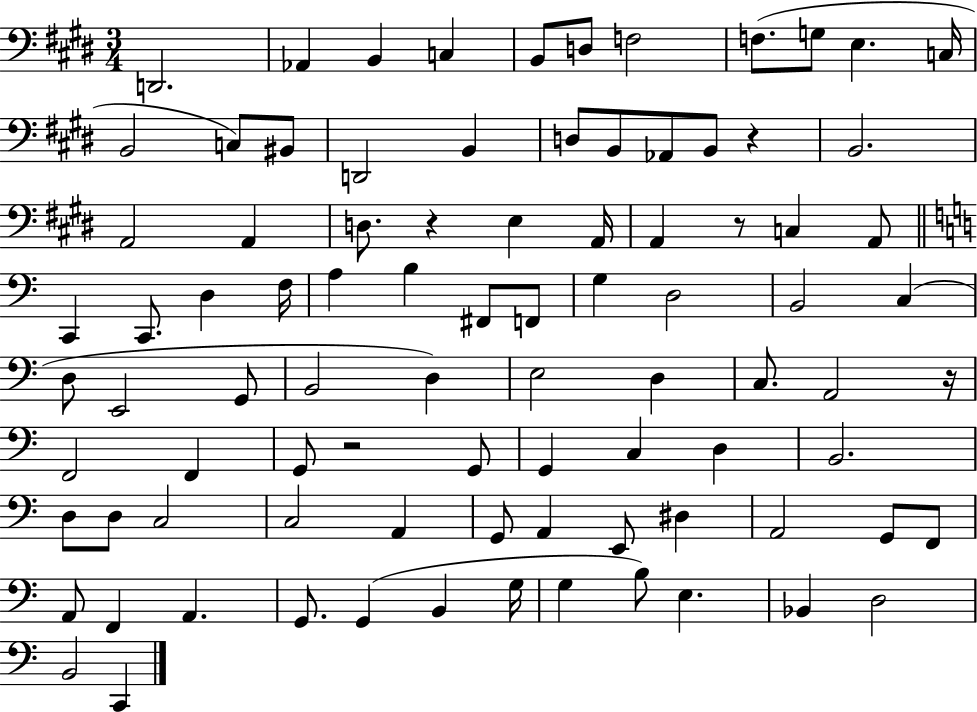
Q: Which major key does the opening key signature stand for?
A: E major